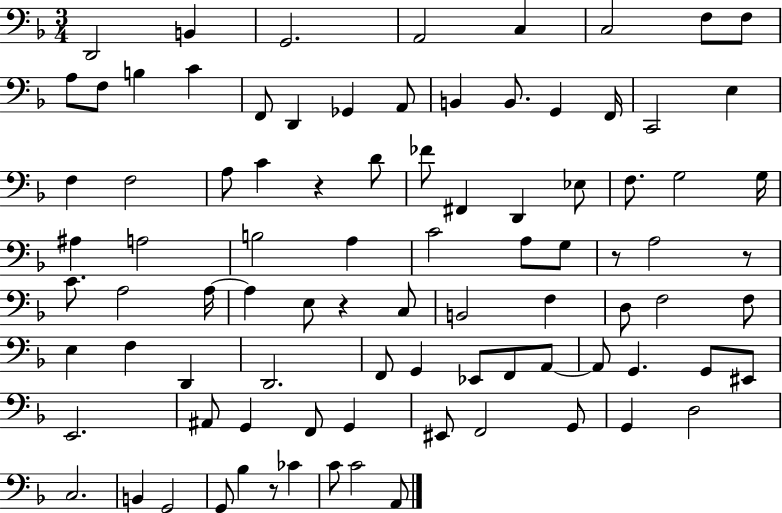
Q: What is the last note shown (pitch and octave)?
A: A2